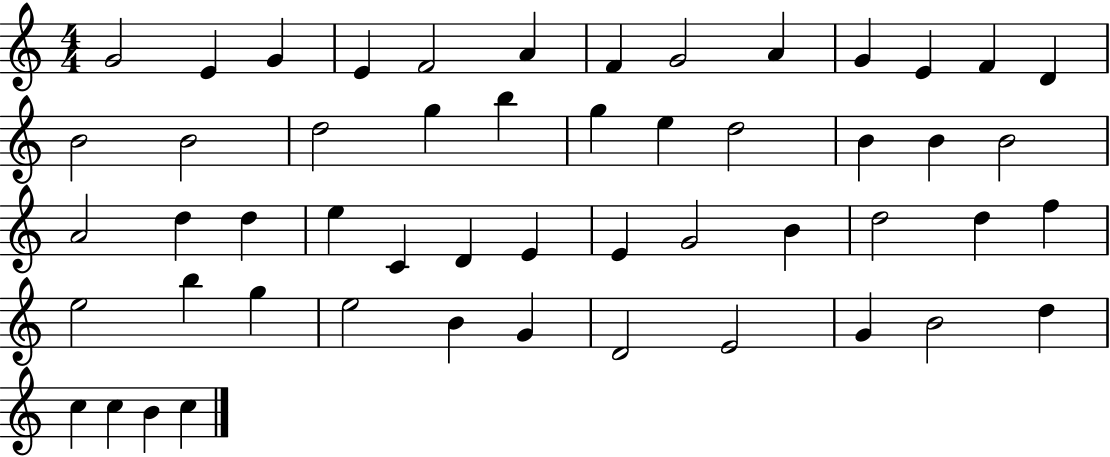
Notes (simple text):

G4/h E4/q G4/q E4/q F4/h A4/q F4/q G4/h A4/q G4/q E4/q F4/q D4/q B4/h B4/h D5/h G5/q B5/q G5/q E5/q D5/h B4/q B4/q B4/h A4/h D5/q D5/q E5/q C4/q D4/q E4/q E4/q G4/h B4/q D5/h D5/q F5/q E5/h B5/q G5/q E5/h B4/q G4/q D4/h E4/h G4/q B4/h D5/q C5/q C5/q B4/q C5/q